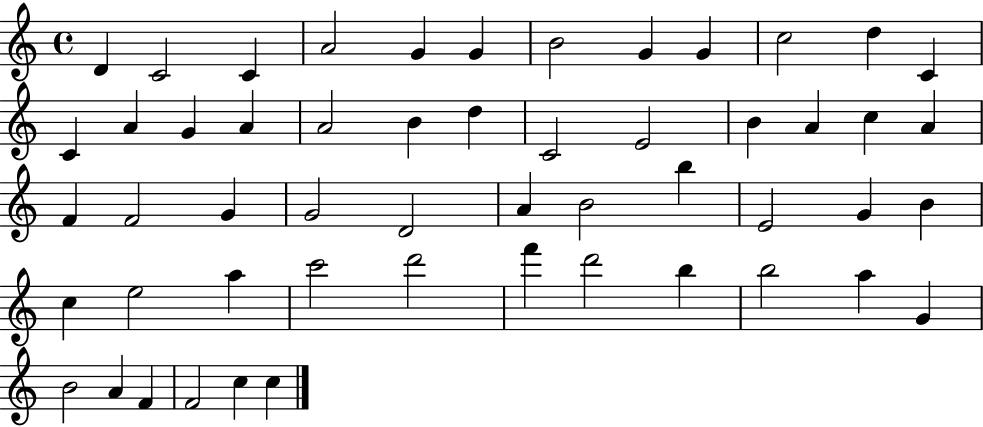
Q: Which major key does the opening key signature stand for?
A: C major